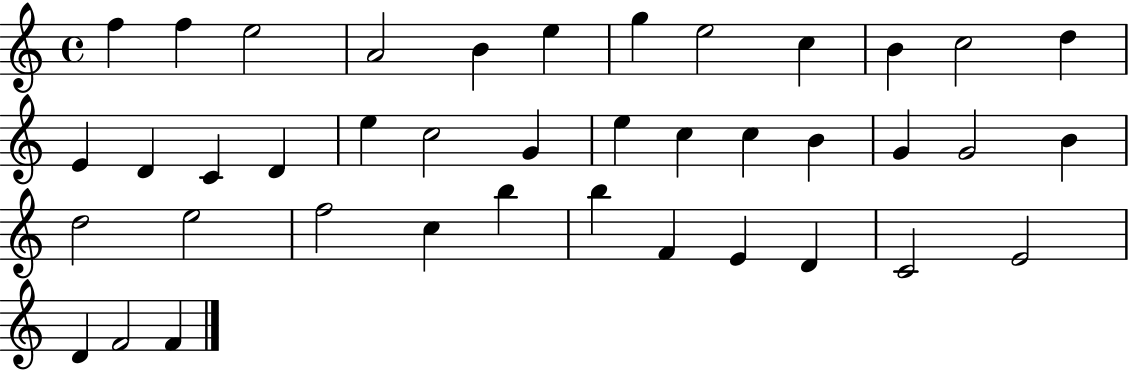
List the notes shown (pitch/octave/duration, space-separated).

F5/q F5/q E5/h A4/h B4/q E5/q G5/q E5/h C5/q B4/q C5/h D5/q E4/q D4/q C4/q D4/q E5/q C5/h G4/q E5/q C5/q C5/q B4/q G4/q G4/h B4/q D5/h E5/h F5/h C5/q B5/q B5/q F4/q E4/q D4/q C4/h E4/h D4/q F4/h F4/q